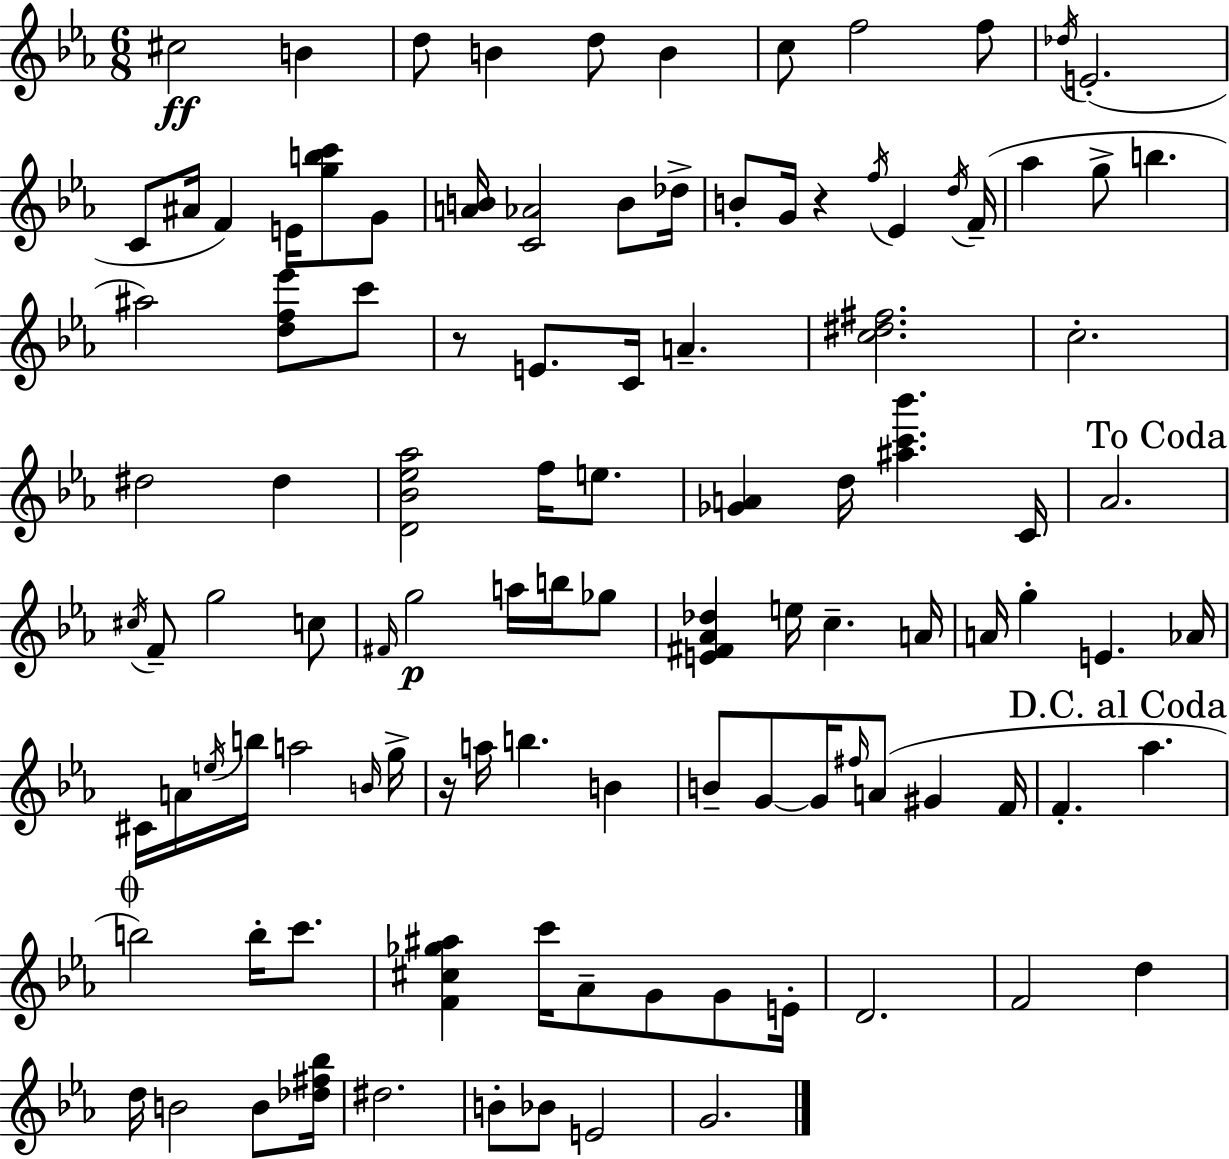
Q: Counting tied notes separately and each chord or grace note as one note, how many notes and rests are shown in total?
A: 108